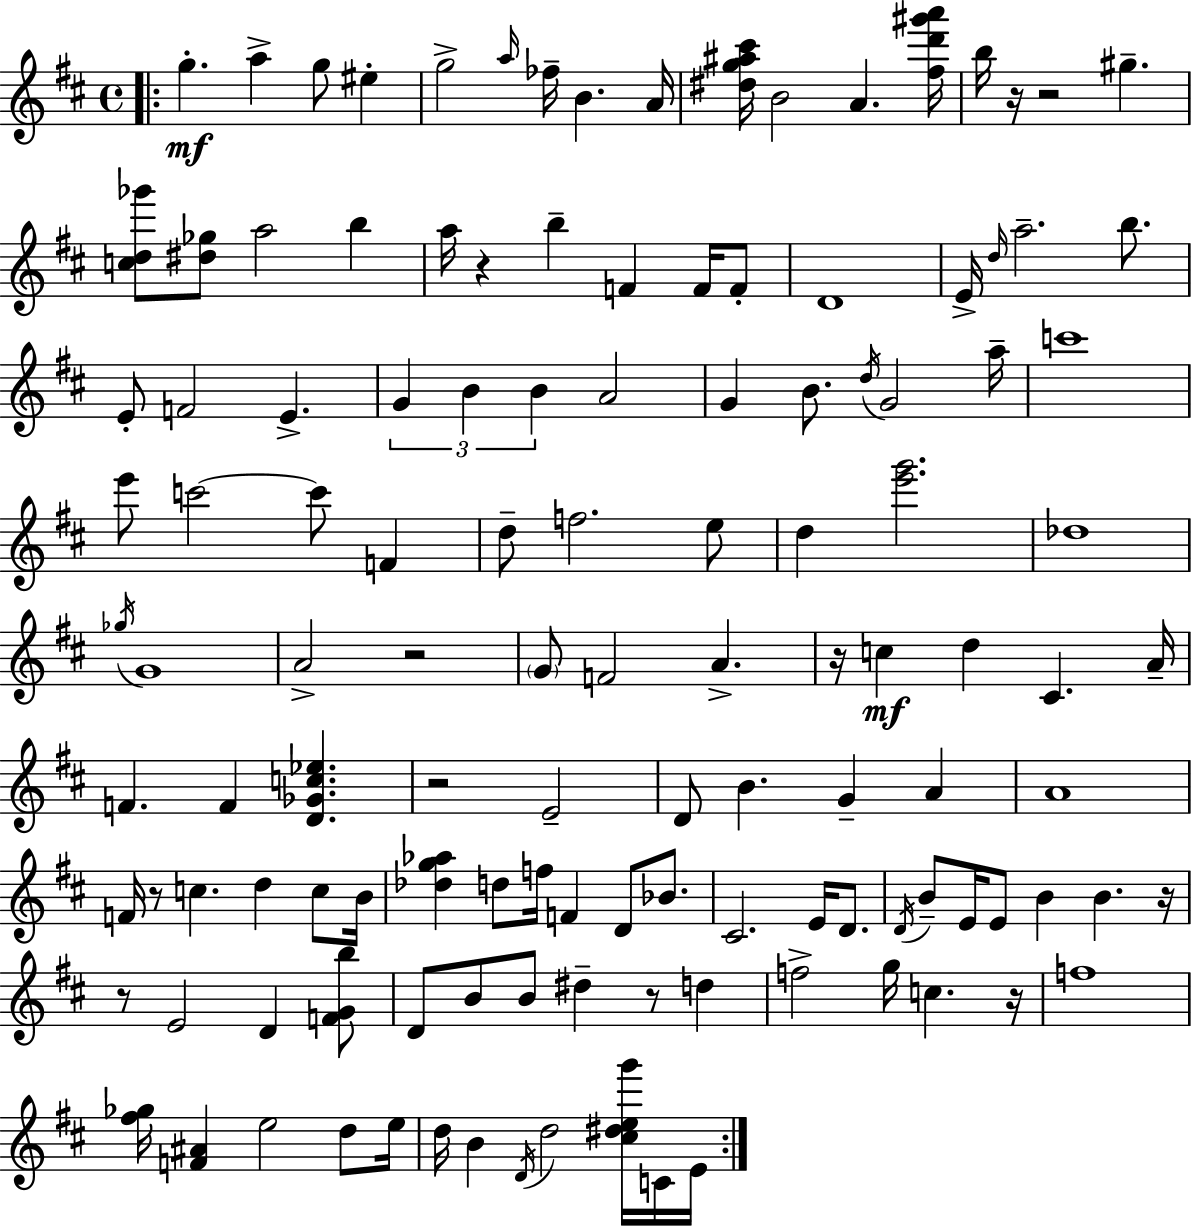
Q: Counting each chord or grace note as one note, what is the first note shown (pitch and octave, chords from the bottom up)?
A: G5